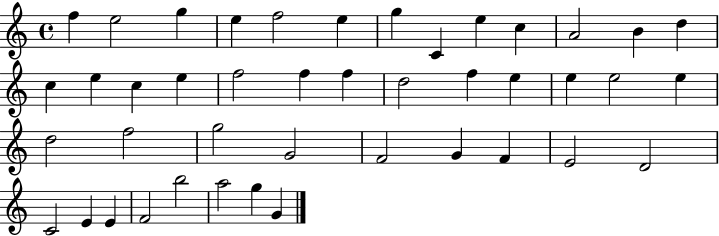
F5/q E5/h G5/q E5/q F5/h E5/q G5/q C4/q E5/q C5/q A4/h B4/q D5/q C5/q E5/q C5/q E5/q F5/h F5/q F5/q D5/h F5/q E5/q E5/q E5/h E5/q D5/h F5/h G5/h G4/h F4/h G4/q F4/q E4/h D4/h C4/h E4/q E4/q F4/h B5/h A5/h G5/q G4/q